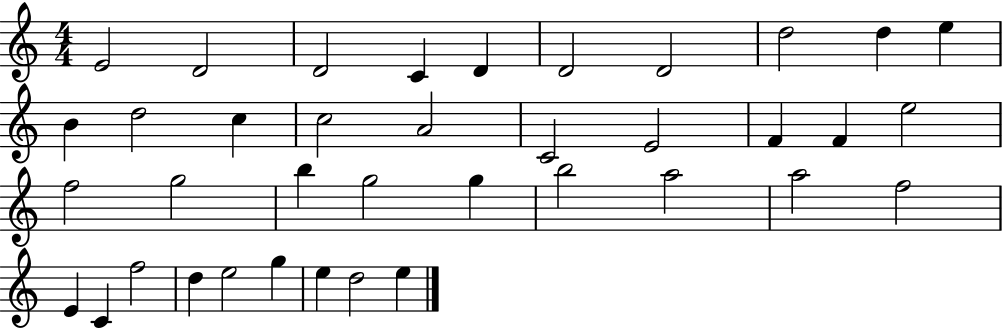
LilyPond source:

{
  \clef treble
  \numericTimeSignature
  \time 4/4
  \key c \major
  e'2 d'2 | d'2 c'4 d'4 | d'2 d'2 | d''2 d''4 e''4 | \break b'4 d''2 c''4 | c''2 a'2 | c'2 e'2 | f'4 f'4 e''2 | \break f''2 g''2 | b''4 g''2 g''4 | b''2 a''2 | a''2 f''2 | \break e'4 c'4 f''2 | d''4 e''2 g''4 | e''4 d''2 e''4 | \bar "|."
}